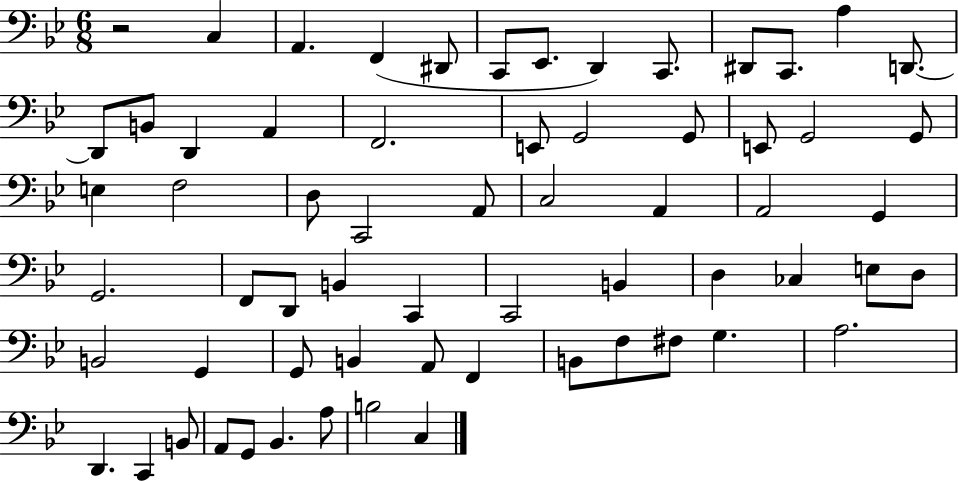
{
  \clef bass
  \numericTimeSignature
  \time 6/8
  \key bes \major
  r2 c4 | a,4. f,4( dis,8 | c,8 ees,8. d,4) c,8. | dis,8 c,8. a4 d,8.~ | \break d,8 b,8 d,4 a,4 | f,2. | e,8 g,2 g,8 | e,8 g,2 g,8 | \break e4 f2 | d8 c,2 a,8 | c2 a,4 | a,2 g,4 | \break g,2. | f,8 d,8 b,4 c,4 | c,2 b,4 | d4 ces4 e8 d8 | \break b,2 g,4 | g,8 b,4 a,8 f,4 | b,8 f8 fis8 g4. | a2. | \break d,4. c,4 b,8 | a,8 g,8 bes,4. a8 | b2 c4 | \bar "|."
}